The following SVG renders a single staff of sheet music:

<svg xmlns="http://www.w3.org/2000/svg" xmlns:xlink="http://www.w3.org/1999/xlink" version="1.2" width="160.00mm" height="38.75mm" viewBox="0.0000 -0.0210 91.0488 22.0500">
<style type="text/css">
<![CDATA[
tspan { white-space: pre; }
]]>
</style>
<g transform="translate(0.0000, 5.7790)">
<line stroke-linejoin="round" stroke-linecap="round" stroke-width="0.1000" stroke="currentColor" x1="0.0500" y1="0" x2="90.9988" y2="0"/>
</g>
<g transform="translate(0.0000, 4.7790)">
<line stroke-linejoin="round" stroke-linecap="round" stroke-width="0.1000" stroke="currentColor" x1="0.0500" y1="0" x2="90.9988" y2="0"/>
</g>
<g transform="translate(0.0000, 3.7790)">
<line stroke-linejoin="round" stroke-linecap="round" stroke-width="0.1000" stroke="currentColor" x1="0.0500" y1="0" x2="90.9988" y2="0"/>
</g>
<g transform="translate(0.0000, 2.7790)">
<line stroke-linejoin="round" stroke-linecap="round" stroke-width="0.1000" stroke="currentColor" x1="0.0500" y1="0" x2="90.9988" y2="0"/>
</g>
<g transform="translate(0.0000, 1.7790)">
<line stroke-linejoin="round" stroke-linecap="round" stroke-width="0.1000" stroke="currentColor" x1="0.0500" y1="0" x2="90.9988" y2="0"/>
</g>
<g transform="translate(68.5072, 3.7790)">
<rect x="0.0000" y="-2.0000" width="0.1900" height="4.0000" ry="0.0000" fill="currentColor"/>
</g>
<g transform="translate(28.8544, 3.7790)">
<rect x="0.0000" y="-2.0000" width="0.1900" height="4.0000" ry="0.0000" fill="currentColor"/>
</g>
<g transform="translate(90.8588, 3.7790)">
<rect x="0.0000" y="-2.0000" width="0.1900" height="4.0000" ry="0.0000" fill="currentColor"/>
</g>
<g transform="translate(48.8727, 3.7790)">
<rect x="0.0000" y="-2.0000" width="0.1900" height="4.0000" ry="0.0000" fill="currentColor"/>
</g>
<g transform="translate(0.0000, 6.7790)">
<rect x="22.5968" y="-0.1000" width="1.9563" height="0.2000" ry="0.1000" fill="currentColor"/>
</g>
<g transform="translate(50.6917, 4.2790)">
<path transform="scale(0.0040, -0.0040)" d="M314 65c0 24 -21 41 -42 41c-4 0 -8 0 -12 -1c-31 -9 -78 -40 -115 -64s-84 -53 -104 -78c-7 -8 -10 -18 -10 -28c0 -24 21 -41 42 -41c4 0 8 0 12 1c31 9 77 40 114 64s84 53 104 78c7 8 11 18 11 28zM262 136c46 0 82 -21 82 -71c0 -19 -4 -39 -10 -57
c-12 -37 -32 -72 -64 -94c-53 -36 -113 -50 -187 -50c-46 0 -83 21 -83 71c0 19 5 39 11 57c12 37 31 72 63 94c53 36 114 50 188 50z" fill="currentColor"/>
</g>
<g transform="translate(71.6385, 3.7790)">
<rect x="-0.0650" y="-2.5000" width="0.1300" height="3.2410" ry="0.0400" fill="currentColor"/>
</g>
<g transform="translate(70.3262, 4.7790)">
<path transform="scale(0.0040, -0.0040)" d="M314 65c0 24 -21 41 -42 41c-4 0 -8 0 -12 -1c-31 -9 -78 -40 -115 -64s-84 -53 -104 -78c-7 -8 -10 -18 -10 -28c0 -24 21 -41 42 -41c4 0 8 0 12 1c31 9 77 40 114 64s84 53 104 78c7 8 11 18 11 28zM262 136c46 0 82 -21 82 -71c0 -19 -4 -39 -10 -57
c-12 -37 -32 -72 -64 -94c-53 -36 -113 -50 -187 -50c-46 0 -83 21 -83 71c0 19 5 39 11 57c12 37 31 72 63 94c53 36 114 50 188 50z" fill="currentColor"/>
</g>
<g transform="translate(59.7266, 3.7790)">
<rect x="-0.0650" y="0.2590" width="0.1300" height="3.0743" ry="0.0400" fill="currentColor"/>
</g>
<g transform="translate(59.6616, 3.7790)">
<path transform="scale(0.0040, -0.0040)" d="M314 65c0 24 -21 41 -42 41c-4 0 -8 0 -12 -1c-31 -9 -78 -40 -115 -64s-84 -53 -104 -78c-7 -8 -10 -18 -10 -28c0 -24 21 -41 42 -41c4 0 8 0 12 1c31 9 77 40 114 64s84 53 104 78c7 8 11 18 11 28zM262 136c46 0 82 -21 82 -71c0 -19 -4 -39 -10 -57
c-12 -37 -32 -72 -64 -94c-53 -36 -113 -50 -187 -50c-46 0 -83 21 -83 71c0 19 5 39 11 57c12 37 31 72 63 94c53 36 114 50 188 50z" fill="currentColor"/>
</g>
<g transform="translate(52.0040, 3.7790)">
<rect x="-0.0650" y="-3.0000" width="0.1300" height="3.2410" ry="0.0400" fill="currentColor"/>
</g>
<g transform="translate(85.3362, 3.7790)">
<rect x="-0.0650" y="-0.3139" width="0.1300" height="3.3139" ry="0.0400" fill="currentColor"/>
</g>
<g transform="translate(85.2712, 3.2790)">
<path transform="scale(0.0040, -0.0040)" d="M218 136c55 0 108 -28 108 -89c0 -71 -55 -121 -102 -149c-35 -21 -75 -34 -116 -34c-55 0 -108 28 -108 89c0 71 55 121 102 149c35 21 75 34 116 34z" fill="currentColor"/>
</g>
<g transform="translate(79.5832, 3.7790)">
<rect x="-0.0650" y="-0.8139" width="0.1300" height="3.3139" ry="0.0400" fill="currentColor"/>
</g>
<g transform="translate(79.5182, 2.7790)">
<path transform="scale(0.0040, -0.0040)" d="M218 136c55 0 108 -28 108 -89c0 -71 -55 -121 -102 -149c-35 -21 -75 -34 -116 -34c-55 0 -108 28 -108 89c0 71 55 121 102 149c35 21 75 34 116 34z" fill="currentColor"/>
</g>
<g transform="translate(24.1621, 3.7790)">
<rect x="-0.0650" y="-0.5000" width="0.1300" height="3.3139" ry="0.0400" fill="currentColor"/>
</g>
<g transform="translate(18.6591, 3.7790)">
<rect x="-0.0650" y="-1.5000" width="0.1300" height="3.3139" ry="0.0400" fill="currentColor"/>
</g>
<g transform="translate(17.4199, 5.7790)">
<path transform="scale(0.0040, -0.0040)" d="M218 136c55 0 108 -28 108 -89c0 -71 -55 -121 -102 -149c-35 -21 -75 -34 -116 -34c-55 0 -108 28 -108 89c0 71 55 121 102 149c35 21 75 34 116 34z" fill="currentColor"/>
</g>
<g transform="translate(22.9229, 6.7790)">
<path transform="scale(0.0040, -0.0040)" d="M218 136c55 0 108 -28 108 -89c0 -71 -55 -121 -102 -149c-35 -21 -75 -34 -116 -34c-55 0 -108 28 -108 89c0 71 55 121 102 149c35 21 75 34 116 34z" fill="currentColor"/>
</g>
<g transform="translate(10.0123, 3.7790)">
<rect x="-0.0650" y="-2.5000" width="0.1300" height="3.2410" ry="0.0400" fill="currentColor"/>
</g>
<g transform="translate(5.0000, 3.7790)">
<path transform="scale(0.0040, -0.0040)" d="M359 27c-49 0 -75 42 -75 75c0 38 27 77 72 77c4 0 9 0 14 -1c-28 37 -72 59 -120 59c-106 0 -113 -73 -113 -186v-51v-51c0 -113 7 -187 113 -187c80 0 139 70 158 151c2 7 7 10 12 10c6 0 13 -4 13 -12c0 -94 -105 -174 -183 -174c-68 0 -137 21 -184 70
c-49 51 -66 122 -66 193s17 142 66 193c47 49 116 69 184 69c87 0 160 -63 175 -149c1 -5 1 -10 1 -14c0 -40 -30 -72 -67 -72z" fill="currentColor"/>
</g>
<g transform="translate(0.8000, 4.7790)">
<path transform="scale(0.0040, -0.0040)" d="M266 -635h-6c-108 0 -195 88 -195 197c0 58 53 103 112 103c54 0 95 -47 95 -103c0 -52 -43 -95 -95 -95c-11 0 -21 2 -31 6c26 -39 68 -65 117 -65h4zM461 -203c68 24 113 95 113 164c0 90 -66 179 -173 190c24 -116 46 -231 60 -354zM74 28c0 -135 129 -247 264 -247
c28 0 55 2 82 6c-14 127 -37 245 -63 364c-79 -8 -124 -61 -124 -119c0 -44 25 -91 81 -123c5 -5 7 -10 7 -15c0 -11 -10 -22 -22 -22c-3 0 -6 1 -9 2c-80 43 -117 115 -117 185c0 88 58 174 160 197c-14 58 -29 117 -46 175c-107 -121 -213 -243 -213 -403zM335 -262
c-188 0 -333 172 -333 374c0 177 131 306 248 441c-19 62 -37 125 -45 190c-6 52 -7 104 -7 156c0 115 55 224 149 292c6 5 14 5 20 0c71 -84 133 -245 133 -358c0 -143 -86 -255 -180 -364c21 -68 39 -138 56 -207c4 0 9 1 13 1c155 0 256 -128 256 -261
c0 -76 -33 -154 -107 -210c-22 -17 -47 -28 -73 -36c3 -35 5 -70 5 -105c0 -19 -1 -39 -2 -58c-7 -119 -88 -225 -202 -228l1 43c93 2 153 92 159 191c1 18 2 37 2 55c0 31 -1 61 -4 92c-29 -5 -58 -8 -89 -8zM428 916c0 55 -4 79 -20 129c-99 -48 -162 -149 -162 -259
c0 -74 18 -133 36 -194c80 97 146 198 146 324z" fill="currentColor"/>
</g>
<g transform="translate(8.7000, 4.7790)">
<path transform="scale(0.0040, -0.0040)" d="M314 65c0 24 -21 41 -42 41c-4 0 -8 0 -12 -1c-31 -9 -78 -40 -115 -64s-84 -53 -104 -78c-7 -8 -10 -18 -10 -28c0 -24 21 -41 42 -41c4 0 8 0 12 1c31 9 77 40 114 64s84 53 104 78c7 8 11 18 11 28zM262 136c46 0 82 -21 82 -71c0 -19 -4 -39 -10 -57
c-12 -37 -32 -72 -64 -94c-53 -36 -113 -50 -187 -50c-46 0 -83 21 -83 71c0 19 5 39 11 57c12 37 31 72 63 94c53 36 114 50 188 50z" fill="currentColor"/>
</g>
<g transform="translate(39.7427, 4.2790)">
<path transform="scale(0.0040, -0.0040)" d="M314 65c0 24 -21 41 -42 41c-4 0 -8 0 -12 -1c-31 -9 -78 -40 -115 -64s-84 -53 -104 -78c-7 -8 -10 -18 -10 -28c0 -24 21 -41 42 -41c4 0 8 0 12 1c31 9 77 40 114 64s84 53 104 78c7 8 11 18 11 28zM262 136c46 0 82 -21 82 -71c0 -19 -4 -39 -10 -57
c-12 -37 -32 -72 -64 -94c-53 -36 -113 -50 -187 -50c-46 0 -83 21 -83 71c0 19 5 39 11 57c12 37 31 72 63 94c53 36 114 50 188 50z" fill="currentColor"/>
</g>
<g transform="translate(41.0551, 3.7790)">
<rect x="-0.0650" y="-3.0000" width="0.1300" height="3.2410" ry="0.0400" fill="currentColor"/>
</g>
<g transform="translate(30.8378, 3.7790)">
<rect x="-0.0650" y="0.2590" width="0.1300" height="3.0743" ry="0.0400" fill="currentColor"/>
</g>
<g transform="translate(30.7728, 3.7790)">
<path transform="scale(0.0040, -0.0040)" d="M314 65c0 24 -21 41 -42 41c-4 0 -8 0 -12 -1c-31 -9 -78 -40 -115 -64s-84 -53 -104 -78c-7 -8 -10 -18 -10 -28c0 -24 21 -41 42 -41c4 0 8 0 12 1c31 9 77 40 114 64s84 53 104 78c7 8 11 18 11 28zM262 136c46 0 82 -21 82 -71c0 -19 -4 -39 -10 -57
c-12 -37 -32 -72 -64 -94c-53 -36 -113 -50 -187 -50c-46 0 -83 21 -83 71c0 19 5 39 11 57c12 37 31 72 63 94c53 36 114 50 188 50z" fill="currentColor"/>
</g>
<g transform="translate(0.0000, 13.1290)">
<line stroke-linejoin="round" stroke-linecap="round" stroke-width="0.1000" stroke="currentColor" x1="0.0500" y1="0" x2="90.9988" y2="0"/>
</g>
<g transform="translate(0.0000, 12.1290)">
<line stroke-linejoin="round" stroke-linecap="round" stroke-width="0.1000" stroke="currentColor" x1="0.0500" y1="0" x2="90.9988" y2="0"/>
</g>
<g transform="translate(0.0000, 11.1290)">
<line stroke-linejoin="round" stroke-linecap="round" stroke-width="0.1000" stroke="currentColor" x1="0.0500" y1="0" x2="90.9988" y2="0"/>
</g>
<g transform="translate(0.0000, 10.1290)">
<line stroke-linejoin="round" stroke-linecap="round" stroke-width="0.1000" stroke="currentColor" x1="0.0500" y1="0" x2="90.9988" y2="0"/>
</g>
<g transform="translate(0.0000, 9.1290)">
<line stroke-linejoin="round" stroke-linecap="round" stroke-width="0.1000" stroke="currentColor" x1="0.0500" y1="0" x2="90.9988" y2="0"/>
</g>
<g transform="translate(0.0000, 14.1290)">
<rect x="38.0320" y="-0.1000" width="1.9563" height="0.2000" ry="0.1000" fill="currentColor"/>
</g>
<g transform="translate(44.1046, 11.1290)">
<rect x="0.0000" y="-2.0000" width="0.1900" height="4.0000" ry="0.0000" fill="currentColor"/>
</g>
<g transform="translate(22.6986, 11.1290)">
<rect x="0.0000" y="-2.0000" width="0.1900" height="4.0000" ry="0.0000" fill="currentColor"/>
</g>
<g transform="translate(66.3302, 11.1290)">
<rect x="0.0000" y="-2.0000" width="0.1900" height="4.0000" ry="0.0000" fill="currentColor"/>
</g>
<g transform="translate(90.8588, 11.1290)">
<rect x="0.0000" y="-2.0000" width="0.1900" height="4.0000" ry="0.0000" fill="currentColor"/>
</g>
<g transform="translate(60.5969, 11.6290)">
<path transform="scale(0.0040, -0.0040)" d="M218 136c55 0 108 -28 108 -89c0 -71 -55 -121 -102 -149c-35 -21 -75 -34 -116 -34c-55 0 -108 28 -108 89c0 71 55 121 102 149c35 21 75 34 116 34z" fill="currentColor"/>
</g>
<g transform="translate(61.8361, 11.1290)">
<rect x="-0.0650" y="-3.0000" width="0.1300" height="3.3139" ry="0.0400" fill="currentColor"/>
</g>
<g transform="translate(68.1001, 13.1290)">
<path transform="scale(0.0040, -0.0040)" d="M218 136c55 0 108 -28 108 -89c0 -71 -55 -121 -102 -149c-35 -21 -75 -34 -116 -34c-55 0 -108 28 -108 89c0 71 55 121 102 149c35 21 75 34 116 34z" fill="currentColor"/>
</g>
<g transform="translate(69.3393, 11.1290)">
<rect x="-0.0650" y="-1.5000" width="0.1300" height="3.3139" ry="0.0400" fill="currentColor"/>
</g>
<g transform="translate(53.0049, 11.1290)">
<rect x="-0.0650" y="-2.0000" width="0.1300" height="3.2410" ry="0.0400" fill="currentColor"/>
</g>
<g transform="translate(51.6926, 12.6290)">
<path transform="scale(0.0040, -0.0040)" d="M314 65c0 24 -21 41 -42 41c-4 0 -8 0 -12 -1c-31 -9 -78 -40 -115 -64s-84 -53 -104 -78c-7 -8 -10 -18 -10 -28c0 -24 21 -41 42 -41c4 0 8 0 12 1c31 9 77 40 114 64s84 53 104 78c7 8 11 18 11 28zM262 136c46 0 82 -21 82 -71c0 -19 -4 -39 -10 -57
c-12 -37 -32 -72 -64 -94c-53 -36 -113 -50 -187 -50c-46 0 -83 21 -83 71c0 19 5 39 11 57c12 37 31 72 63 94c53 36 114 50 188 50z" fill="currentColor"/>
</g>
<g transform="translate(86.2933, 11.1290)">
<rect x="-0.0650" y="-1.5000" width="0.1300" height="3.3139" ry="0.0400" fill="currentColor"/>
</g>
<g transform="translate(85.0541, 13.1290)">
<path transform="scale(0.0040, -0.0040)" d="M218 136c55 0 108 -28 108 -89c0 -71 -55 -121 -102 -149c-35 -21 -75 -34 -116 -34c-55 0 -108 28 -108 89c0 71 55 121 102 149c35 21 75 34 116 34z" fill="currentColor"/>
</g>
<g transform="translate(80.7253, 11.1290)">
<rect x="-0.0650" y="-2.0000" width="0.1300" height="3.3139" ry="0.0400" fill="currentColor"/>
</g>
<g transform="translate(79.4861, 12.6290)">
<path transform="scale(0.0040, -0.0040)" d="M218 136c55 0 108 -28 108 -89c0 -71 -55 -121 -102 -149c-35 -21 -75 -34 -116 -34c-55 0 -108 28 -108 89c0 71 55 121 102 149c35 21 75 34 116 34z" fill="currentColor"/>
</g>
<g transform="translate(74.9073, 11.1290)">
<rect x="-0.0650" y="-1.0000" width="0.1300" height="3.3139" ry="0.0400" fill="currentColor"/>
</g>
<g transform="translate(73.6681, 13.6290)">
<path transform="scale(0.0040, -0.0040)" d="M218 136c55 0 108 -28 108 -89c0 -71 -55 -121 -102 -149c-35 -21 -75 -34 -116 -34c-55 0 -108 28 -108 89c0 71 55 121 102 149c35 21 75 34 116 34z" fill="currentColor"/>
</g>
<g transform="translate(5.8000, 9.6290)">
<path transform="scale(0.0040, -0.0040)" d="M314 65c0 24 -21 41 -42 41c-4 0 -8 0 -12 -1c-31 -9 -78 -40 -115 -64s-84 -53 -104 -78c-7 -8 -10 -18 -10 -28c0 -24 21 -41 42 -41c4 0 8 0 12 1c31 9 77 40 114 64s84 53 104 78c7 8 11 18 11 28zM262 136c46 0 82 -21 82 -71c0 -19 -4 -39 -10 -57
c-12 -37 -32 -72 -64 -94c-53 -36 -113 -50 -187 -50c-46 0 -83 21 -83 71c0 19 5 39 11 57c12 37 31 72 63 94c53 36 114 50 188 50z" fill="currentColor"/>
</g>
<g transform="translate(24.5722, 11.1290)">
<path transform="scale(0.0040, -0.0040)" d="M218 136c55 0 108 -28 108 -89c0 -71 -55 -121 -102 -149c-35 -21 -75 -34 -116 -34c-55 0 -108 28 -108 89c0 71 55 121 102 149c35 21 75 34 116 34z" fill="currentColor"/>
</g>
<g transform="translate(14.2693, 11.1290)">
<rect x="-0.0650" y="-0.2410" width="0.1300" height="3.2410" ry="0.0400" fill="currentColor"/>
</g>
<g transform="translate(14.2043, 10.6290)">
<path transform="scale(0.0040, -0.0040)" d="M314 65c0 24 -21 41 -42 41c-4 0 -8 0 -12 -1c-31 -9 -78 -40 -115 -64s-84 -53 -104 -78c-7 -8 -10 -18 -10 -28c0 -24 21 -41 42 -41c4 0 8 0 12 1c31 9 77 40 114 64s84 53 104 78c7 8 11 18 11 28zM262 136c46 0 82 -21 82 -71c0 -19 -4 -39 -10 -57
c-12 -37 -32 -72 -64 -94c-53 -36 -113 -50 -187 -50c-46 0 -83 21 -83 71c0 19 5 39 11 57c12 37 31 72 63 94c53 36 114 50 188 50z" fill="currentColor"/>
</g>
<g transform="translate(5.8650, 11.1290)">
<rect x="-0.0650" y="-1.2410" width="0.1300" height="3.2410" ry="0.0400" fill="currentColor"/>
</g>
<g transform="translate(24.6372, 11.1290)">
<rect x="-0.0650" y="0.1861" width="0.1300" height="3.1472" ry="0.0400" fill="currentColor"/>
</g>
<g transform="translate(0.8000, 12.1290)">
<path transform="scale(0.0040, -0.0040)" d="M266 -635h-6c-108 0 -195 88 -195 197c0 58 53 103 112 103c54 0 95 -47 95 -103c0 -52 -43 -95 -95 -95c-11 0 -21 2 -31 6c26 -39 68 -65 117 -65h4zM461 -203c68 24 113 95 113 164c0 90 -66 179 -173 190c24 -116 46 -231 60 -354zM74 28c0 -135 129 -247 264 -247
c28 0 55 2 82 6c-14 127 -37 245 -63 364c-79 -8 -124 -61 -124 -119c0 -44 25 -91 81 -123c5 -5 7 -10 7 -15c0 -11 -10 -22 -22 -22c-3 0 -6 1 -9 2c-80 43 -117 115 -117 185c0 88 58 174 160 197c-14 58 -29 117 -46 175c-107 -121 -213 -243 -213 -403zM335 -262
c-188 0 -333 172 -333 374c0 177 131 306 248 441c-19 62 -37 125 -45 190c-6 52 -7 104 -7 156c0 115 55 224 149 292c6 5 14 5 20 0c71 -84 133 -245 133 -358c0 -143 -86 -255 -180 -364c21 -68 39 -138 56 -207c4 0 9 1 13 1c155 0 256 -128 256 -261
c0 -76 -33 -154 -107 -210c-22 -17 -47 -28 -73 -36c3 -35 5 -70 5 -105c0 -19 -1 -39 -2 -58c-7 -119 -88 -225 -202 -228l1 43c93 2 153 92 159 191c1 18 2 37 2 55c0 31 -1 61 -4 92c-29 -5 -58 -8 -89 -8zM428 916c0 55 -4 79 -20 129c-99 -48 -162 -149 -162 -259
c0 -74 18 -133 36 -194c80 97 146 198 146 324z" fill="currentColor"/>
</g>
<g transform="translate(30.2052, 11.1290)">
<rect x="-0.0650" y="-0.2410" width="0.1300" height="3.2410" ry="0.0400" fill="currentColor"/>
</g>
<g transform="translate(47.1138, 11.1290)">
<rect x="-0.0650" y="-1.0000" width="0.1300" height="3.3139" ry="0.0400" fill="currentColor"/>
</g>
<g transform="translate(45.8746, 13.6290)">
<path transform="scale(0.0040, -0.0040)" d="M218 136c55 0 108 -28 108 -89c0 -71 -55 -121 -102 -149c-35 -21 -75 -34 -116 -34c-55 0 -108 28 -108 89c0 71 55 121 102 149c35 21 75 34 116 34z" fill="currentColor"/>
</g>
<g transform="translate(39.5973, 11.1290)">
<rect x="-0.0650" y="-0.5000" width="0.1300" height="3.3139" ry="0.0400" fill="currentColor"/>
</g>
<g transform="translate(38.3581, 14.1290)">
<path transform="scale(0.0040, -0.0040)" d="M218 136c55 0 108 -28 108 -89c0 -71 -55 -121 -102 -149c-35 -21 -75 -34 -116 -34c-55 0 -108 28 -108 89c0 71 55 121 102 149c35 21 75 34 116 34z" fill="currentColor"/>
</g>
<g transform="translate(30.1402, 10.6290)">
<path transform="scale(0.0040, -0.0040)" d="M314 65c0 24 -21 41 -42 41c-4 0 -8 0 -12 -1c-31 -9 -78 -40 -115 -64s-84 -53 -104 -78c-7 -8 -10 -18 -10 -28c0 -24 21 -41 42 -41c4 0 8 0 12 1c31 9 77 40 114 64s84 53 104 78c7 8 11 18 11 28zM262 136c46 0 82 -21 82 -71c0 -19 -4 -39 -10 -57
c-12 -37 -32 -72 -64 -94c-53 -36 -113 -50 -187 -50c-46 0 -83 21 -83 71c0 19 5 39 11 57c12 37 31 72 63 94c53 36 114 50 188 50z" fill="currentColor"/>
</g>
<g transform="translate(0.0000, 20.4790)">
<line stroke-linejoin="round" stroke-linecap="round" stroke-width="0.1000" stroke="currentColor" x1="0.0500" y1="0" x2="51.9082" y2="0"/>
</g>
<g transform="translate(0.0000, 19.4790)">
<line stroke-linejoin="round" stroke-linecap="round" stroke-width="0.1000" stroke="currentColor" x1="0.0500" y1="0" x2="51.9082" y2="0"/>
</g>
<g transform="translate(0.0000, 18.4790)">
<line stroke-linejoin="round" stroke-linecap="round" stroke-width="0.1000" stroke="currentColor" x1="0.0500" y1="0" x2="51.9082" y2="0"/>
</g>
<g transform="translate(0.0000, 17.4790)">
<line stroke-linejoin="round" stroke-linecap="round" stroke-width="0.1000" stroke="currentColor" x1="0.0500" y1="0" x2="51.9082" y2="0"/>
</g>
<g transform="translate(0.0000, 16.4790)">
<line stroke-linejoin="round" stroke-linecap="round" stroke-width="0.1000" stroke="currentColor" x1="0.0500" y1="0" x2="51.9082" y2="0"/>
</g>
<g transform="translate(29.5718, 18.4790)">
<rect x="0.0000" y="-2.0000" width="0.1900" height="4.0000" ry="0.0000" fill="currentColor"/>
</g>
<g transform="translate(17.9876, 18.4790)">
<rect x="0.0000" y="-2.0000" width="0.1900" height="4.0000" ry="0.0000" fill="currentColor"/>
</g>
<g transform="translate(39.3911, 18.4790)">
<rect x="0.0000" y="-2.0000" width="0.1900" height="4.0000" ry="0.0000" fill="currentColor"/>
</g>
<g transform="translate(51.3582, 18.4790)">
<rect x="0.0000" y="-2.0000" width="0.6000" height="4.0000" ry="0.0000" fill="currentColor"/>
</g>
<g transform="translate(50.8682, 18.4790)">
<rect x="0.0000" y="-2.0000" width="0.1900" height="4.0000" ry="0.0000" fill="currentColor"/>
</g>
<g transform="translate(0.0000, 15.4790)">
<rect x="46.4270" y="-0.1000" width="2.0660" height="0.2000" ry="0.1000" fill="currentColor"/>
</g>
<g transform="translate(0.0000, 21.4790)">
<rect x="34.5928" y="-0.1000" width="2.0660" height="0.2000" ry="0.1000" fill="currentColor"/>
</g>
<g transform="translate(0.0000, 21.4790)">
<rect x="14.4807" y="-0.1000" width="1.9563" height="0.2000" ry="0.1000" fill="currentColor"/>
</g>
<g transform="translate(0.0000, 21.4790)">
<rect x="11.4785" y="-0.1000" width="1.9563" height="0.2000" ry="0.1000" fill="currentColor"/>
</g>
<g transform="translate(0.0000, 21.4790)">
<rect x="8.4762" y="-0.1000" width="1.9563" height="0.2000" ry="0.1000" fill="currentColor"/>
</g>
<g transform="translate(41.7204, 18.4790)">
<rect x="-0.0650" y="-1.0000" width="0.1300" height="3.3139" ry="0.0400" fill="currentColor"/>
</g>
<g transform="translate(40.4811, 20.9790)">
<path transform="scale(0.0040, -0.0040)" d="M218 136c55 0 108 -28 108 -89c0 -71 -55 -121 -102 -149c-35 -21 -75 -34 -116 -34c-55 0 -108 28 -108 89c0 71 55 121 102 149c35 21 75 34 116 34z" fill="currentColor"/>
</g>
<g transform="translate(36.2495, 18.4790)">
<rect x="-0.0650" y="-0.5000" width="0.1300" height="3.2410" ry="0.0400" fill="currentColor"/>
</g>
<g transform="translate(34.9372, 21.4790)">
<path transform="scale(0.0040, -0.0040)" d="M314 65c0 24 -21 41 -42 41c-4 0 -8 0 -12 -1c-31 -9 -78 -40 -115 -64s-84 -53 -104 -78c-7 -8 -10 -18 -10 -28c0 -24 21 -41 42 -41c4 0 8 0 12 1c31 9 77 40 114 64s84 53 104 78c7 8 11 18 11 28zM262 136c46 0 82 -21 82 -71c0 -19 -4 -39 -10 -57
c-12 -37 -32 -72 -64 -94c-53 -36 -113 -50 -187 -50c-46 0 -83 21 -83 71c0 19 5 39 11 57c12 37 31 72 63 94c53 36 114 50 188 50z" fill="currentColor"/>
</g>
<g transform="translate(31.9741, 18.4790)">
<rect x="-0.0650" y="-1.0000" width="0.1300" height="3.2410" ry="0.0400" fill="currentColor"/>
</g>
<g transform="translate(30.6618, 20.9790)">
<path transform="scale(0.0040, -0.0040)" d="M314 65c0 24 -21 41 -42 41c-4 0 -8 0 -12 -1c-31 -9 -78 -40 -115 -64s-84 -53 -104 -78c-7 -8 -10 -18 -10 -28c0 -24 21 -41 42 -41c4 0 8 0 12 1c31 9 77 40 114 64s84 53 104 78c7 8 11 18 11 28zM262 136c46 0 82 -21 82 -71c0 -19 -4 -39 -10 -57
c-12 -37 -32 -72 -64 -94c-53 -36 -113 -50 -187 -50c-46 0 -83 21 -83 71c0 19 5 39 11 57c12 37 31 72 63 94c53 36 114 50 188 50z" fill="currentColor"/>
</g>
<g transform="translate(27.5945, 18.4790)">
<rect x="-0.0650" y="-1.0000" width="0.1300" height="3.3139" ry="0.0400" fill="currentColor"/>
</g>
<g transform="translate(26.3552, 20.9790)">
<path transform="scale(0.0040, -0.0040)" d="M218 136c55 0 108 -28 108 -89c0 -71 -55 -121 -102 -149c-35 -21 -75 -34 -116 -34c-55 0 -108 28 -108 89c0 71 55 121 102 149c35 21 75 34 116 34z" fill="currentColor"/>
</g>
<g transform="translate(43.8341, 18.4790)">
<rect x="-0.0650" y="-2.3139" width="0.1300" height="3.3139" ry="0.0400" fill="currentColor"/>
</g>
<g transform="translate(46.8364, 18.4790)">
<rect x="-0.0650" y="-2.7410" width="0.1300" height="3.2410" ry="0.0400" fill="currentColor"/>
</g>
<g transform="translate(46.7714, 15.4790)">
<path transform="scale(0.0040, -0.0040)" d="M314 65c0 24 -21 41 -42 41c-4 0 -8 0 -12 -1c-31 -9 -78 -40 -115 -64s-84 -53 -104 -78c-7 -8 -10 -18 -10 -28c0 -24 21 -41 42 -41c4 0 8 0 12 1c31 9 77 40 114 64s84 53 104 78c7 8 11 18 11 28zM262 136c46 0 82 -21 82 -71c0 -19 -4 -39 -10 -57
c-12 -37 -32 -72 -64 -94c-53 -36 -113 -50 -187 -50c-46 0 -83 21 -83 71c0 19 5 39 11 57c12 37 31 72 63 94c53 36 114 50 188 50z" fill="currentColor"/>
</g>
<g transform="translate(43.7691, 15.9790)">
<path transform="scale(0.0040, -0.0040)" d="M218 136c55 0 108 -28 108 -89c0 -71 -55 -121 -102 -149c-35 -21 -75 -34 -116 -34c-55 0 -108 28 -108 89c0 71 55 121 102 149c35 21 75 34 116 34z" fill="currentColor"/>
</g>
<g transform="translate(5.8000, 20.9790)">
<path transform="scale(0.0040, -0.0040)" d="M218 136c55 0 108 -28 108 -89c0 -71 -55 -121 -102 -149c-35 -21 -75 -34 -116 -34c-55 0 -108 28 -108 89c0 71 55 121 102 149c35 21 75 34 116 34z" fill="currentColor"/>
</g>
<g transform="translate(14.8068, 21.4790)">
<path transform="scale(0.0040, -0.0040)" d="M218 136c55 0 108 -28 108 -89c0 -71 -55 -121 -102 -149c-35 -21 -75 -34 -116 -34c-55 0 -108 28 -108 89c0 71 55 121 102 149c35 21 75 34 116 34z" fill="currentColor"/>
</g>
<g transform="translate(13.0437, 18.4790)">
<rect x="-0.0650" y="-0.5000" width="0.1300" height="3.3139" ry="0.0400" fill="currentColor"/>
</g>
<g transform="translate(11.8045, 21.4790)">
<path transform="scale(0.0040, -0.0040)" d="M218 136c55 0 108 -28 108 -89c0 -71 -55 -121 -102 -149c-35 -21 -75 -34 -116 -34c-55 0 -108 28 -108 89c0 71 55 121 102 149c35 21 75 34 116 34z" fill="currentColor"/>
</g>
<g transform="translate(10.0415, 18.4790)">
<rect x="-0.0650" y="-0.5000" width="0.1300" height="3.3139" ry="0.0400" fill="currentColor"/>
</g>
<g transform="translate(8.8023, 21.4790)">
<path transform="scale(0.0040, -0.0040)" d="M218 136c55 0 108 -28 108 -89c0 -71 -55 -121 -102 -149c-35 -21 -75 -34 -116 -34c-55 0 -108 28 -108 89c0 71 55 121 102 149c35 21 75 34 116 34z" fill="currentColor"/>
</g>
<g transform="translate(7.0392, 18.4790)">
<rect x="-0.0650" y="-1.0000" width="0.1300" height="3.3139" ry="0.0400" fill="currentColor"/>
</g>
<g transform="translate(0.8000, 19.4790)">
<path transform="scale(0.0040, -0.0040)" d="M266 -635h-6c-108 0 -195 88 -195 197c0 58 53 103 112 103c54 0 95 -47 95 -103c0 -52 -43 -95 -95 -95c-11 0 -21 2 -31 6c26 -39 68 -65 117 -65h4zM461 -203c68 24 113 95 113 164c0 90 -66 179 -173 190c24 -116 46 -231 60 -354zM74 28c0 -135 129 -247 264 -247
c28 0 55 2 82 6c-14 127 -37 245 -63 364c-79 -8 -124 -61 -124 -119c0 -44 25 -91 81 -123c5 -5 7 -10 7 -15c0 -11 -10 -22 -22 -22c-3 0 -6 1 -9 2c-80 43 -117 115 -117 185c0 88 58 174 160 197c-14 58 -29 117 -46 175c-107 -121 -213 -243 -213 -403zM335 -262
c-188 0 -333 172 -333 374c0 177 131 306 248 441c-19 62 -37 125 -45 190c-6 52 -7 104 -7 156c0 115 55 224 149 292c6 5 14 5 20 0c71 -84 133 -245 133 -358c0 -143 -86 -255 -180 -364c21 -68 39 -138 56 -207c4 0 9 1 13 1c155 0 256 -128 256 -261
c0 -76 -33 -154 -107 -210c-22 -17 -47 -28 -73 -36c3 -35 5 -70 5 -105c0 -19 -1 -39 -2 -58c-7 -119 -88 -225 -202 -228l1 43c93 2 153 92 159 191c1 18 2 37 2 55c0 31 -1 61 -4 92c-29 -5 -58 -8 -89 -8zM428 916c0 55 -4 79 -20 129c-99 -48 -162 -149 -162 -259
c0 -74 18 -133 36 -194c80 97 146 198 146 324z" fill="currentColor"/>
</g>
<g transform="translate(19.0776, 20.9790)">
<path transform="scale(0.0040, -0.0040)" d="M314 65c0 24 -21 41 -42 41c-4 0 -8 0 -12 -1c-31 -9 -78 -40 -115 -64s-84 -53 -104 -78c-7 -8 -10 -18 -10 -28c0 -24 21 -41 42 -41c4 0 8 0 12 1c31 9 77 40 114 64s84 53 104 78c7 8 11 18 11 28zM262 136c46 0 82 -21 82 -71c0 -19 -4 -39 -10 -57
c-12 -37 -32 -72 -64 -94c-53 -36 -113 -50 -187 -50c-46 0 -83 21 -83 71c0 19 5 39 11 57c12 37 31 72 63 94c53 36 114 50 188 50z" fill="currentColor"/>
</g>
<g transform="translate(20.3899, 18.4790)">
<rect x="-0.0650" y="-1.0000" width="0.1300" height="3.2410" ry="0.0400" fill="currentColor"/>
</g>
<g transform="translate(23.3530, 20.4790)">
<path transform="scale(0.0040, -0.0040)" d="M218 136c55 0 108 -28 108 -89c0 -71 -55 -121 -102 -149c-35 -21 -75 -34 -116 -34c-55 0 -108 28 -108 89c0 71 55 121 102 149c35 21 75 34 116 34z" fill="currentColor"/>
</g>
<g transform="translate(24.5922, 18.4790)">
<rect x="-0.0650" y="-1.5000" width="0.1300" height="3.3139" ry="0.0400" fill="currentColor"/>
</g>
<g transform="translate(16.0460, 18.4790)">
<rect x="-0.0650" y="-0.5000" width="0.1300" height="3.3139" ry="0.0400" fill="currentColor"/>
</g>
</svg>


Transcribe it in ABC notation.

X:1
T:
M:C
L:1/8
K:C
G4 E2 C2 | B4 A4 | A4 B4 | G4 d2 c2 |
e4 c4 | B2 c4 C2 | D2 F4 A2 | E2 D2 F2 E2 |
D2 C2 C2 C2 | D4 E2 D2 | D4 C4 | D2 g2 a4 |]